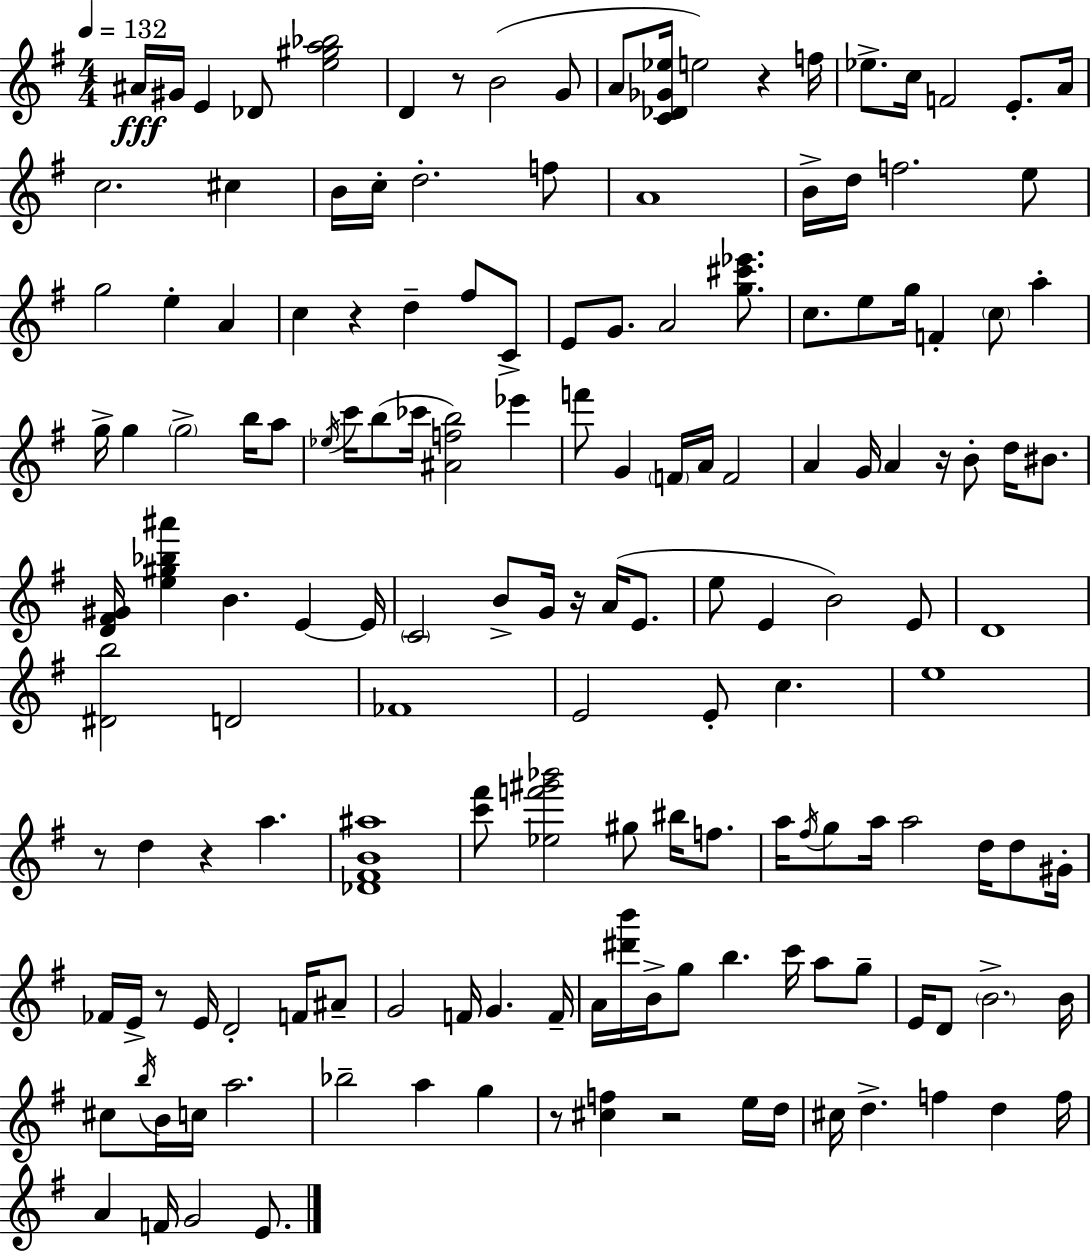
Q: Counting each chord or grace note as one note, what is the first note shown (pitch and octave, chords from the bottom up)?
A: A#4